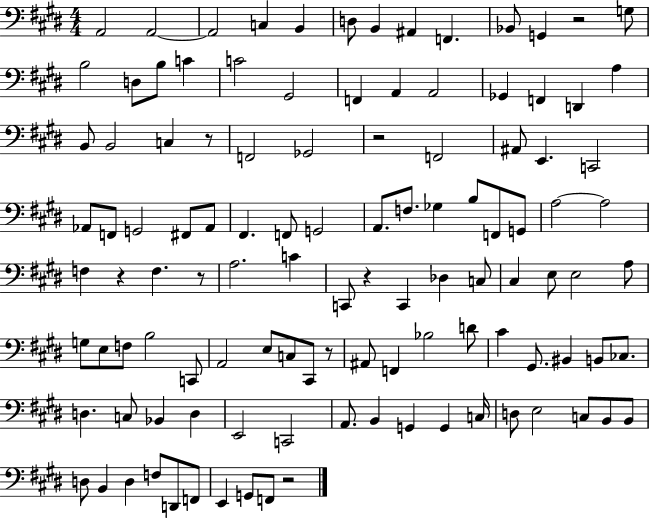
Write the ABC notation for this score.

X:1
T:
M:4/4
L:1/8
K:E clef=bass
A,,4 A,,4- | A,,4 =C,2 B,,2 | =D, B,,2 ^A,,2 =F,,3 | _B,, =G,,2 z4 =G, |
B,4 =D, B, =C2 | =C4 G,,4 | =F,,2 A,,2 A,,4 | _G,,2 =F,,2 =D,,2 A,2 |
B,, B,,4 =C,2 z | =F,,4 _G,,4 | z4 =F,,4 | ^A,, E,,3 =C,,4 |
_A,, =F,, =G,,4 ^F,, _A,, | F,,3 =F,, =G,,4 | A,,3/2 =F,3/2 _G,2 B, =F,, =G,, | A,4- A,4 |
=F,2 z2 =F,3 z | A,6 =C2 | =C,, z2 =C,,2 _D,2 =C, | C,2 E, E,4 A, |
=G, E, =F, B,4 =C,, | A,,4 E, =C, ^C,, z | ^A,, =F,,2 _B,4 =D | C2 G,,3/2 ^B,,2 =B,, _C,3/2 |
=D,3 =C, _B,,2 =D,2 | E,,4 =C,,4 | A,,3/2 B,,2 =G,,2 =G,,2 =C,/2 | =D, E,4 =C, B,, B,, |
=D, B,,2 =D,2 =F, =D,, =F,, | E,,2 =G,, =F,, z4 |]